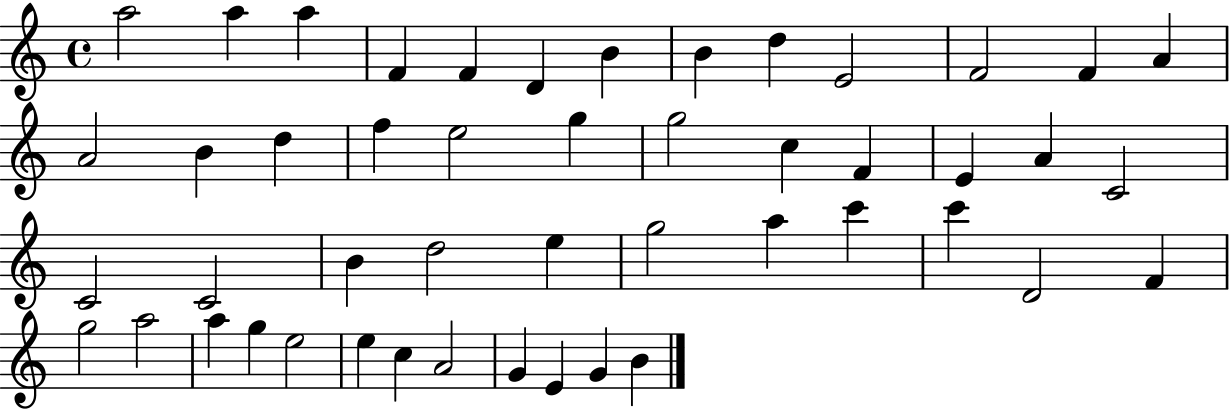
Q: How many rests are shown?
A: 0